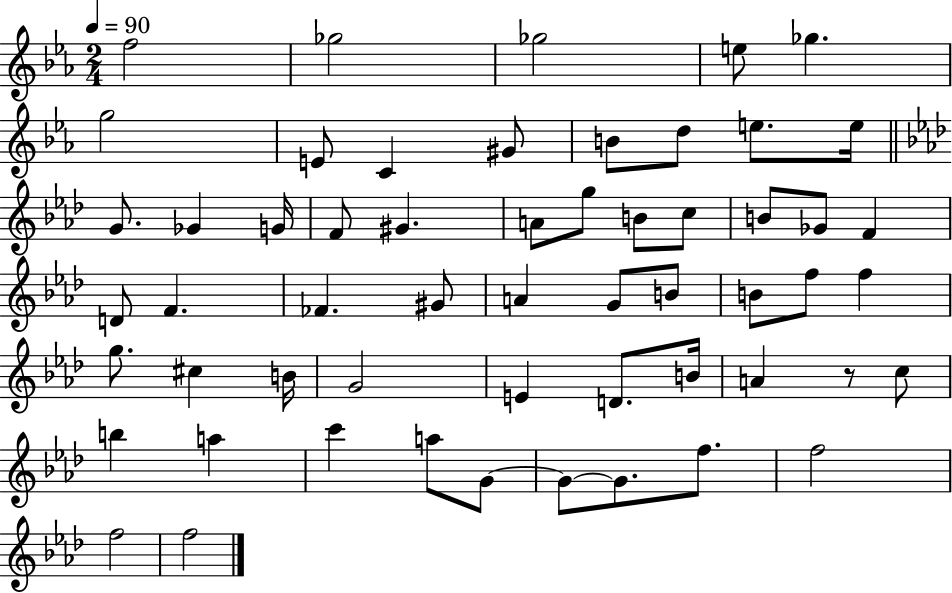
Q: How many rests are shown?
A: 1